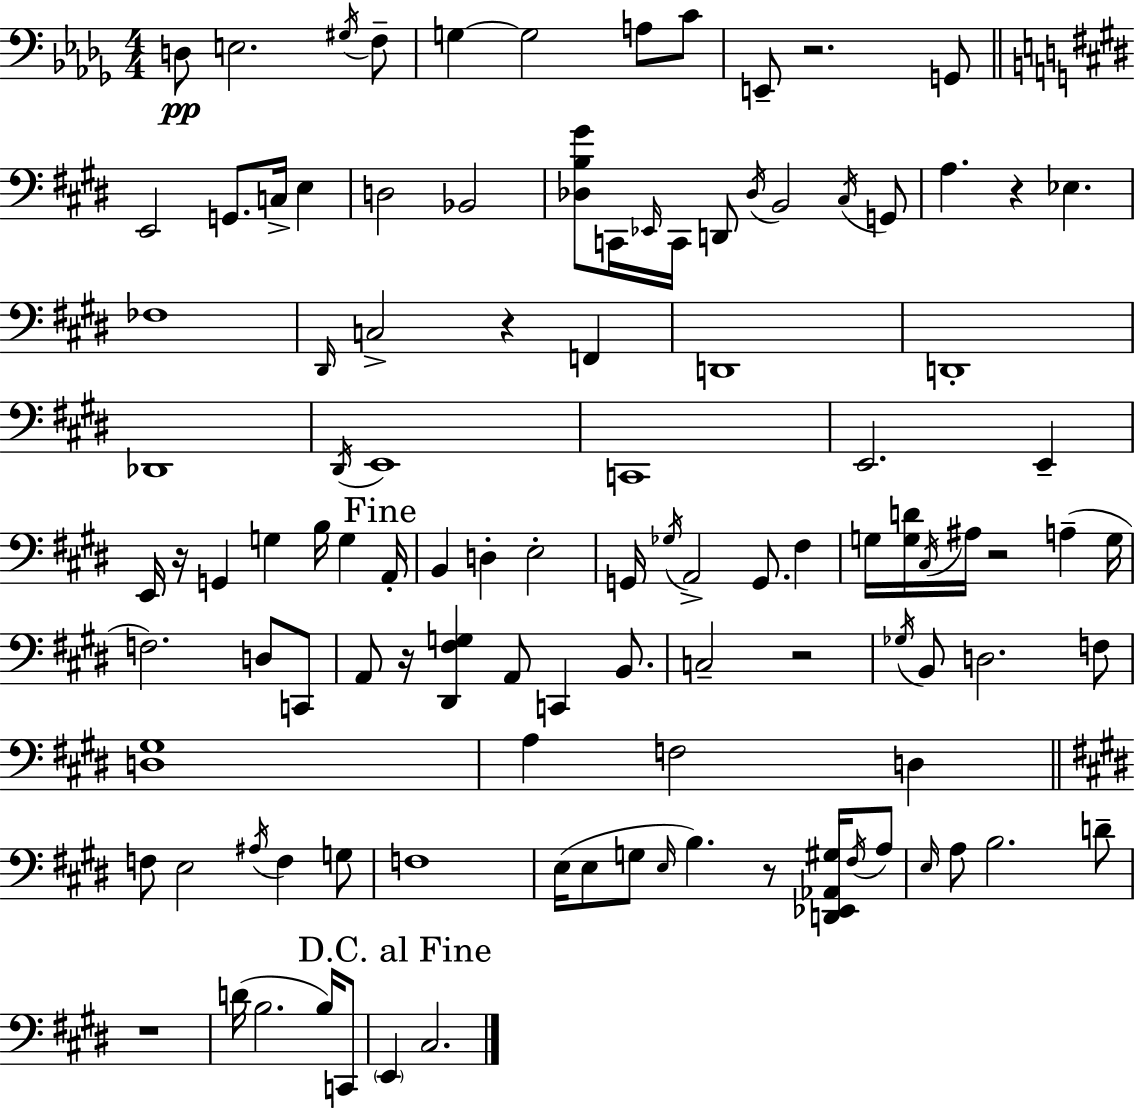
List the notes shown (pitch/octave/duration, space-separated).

D3/e E3/h. {G#3/s} F3/e G3/q G3/h A3/e C4/e E2/e R/h. G2/e E2/h G2/e. C3/s E3/q D3/h Bb2/h [Db3,B3,G#4]/e C2/s {Eb2/s} C2/s D2/e {Db3/s} B2/h {C#3/s} G2/e A3/q. R/q Eb3/q. Fb3/w {D#2/s} C3/h R/q F2/q D2/w D2/w Db2/w {D#2/s} E2/w C2/w E2/h. E2/q E2/s R/s G2/q G3/q B3/s G3/q A2/s B2/q D3/q E3/h G2/s {Gb3/s} A2/h G2/e. F#3/q G3/s [G3,D4]/s {C#3/s} A#3/s R/h A3/q G3/s F3/h. D3/e C2/e A2/e R/s [D#2,F#3,G3]/q A2/e C2/q B2/e. C3/h R/h {Gb3/s} B2/e D3/h. F3/e [D3,G#3]/w A3/q F3/h D3/q F3/e E3/h {A#3/s} F3/q G3/e F3/w E3/s E3/e G3/e {E3/s} B3/q. R/e [D2,Eb2,Ab2,G#3]/s {F#3/s} A3/e {E3/s} A3/e B3/h. D4/e R/w D4/s B3/h. B3/s C2/e E2/q C#3/h.